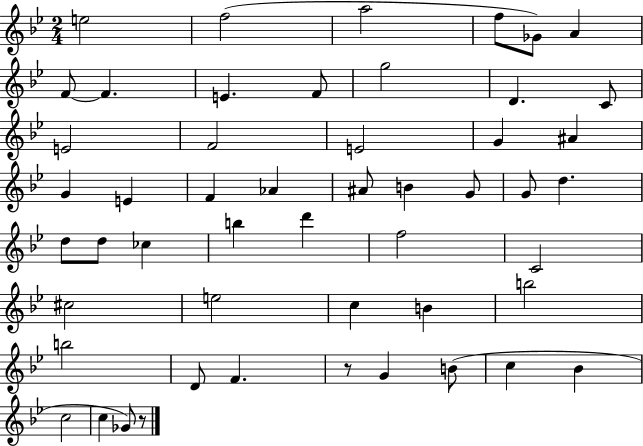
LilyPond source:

{
  \clef treble
  \numericTimeSignature
  \time 2/4
  \key bes \major
  e''2 | f''2( | a''2 | f''8 ges'8) a'4 | \break f'8~ f'4. | e'4. f'8 | g''2 | d'4. c'8 | \break e'2 | f'2 | e'2 | g'4 ais'4 | \break g'4 e'4 | f'4 aes'4 | ais'8 b'4 g'8 | g'8 d''4. | \break d''8 d''8 ces''4 | b''4 d'''4 | f''2 | c'2 | \break cis''2 | e''2 | c''4 b'4 | b''2 | \break b''2 | d'8 f'4. | r8 g'4 b'8( | c''4 bes'4 | \break c''2 | c''4 ges'8) r8 | \bar "|."
}